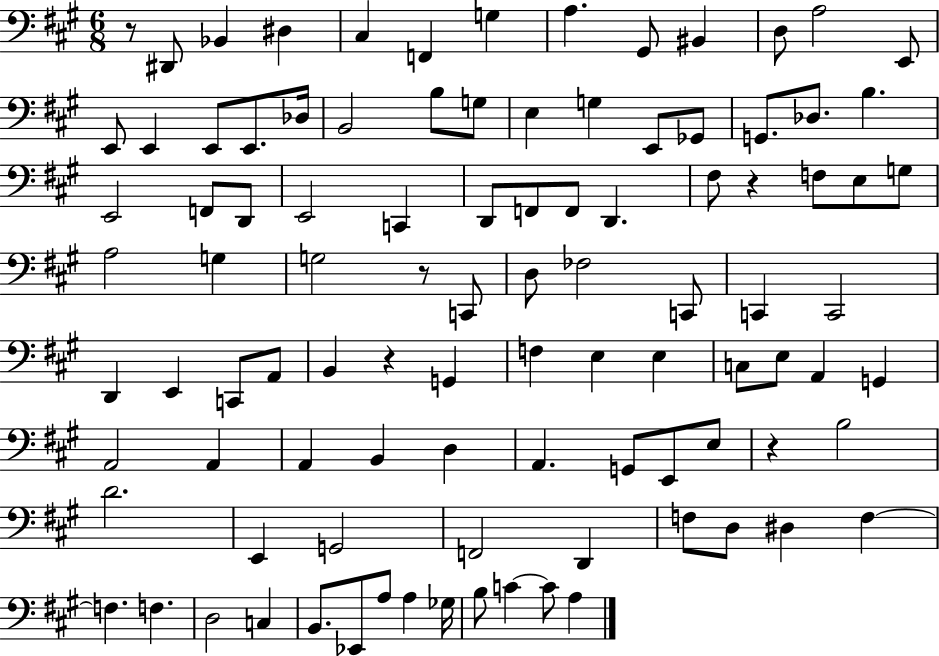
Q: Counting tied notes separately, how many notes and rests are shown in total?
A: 99